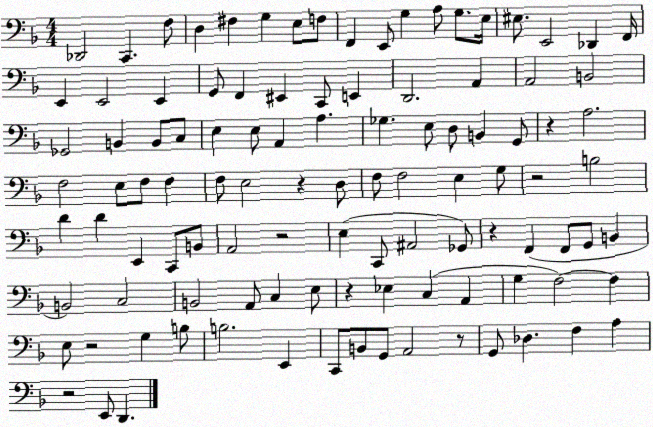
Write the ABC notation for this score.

X:1
T:
M:4/4
L:1/8
K:F clef=bass
_D,,4 C,,3 F, | D,2 ^F,2 G,2 E, =F, | F,,2 E,, G,2 A, G,3/2 E,/2 | ^E,3/2 =E,,4 _D,,2 F,,/2 |
E,,2 E,,4 E,,2 | G,, F,,2 ^E,,2 C,, =E,,2 | D,,6 A,,2 | A,,4 =B,,4 |
_G,,4 =B,,2 =B,, C, | E,2 E, A,,2 A,3 | _G,3 E, D, =B,,2 =G,, | z2 A,6 |
F,4 E, F, F,2 | F, E,4 z2 D, | F, F,4 E,2 G, | z4 =B,4 |
D2 D2 E,,2 C,, =B,, | A,,4 z4 | (E,2 C,, ^A,,4 _G,,) | z2 (F,,2 F,, G,, =B,,2 |
=B,,4) C,4 | =B,,4 A,, C,2 E, | z2 _E,2 (C,2 A,,2 | G,2 F,4-) F,2 |
E, z4 G,2 =B, | =B,6 E,,2 | C,, =B,, G,, A,,4 z | G,, _D,3 F,2 A,2 |
z4 E,, D,,3 |]